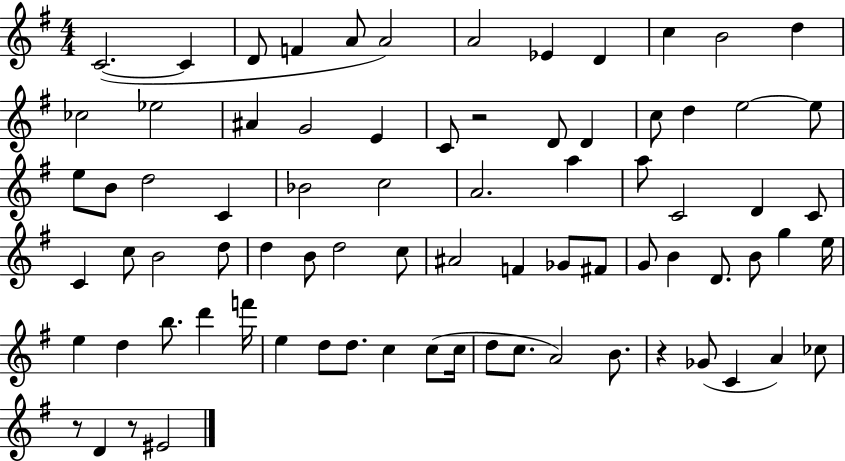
X:1
T:
M:4/4
L:1/8
K:G
(C6- C2 | D =F2 A A4) | A4 _E2 D2 | c2 B4 d2 |
_c4 _e4 | ^A2 G4 E2 | C z4 D D2 | c d2 e4- e |
e B d4 C2 | _B4 c4 | A6 a2 | a C4 D2 C |
C2 c B4 d | d2 B d4 c | ^A4 =F2 _G ^F | G B2 D3/2 B g2 e/2 |
e2 d2 b3/2 d'2 =f'/2 | e2 d d3/2 c2 (c c/2 | d c3/2 A4) B3/2 | z2 (_G C2 A2) _c |
z D2 z ^E4 |]